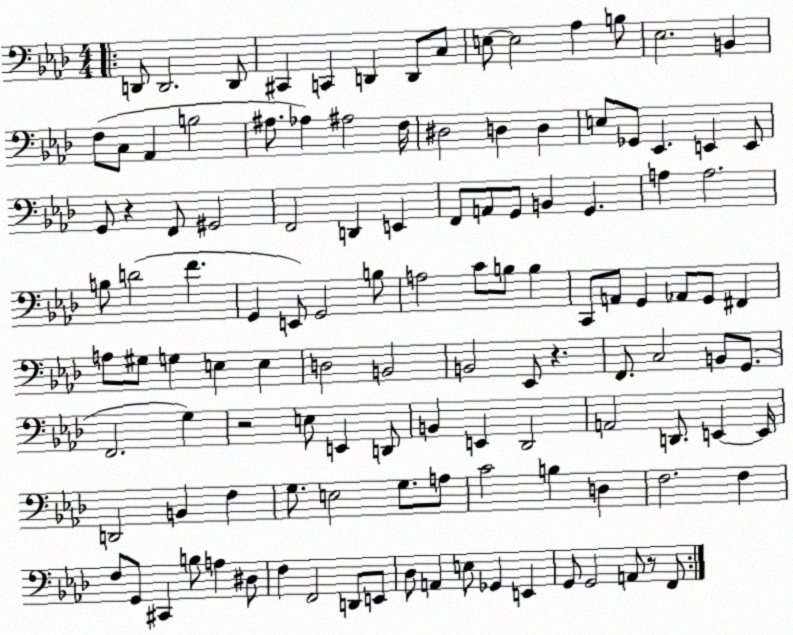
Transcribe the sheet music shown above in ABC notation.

X:1
T:
M:4/4
L:1/8
K:Ab clef=bass
|: =D,, =D,,6 =D,, | ^C,,2 =C,,2 =D,,2 =D,, =C, | =E,- =E,4 A,2 =B, | E,6 =B,,2 |
(F, C, A,,2 =B,4 | ^A,3/2 _A,2) ^A,4 F,/2 | ^D,4 =D,2 =D,2 | =E, _G,, _E,,3 =E,,2 =E,, |
G,, z2 F,, ^G,,4 | F,,4 =D,,2 =E,,2 | F,, =A,, G,, =B,,2 G,,3 | =A,2 =A,6 |
=B, (=D4 F3 | G,,2 =E,,) G,,4 =B, | =A,4 C =B, =B,2 | C,, =A,, G,,2 _A,, G,, ^F,,2 |
=A, ^G, =G,2 =E,2 =E,2 | =D,4 =B,,4 | =B,,4 E,, z3 | F,,3/2 C,4 =B,, (G,,3/2 |
F,,6 G,2) | z4 =E, =E,,2 =D,, | =B,,2 =E,,2 D,,4 | =A,,4 =D,,3/2 =E,,2- =E,,/2 |
=D,,4 =B,,2 F,2 | G,3/2 =E,4 G,3/2 =A, | C4 =B,2 =D,2 | F,6 F,2 |
F, G,, ^C,,2 =B, =A,2 ^D, | F,2 F,,4 =D,, =E,, | D, =A,,2 =E, _G,,2 =E,,2 | G,, G,,4 =A,, z F,, :|